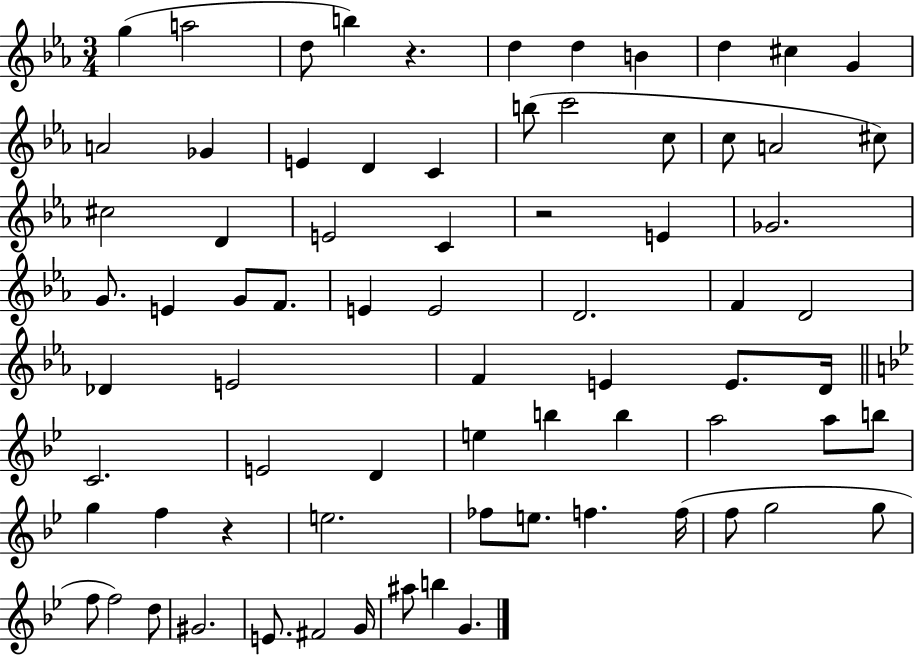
G5/q A5/h D5/e B5/q R/q. D5/q D5/q B4/q D5/q C#5/q G4/q A4/h Gb4/q E4/q D4/q C4/q B5/e C6/h C5/e C5/e A4/h C#5/e C#5/h D4/q E4/h C4/q R/h E4/q Gb4/h. G4/e. E4/q G4/e F4/e. E4/q E4/h D4/h. F4/q D4/h Db4/q E4/h F4/q E4/q E4/e. D4/s C4/h. E4/h D4/q E5/q B5/q B5/q A5/h A5/e B5/e G5/q F5/q R/q E5/h. Fb5/e E5/e. F5/q. F5/s F5/e G5/h G5/e F5/e F5/h D5/e G#4/h. E4/e. F#4/h G4/s A#5/e B5/q G4/q.